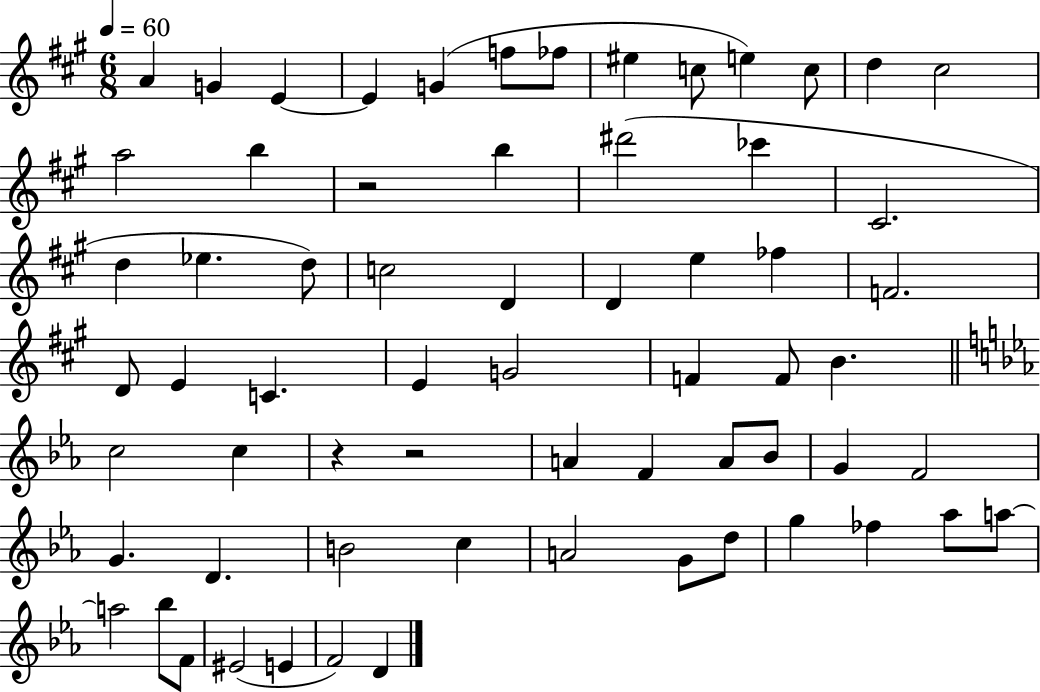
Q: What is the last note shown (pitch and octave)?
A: D4